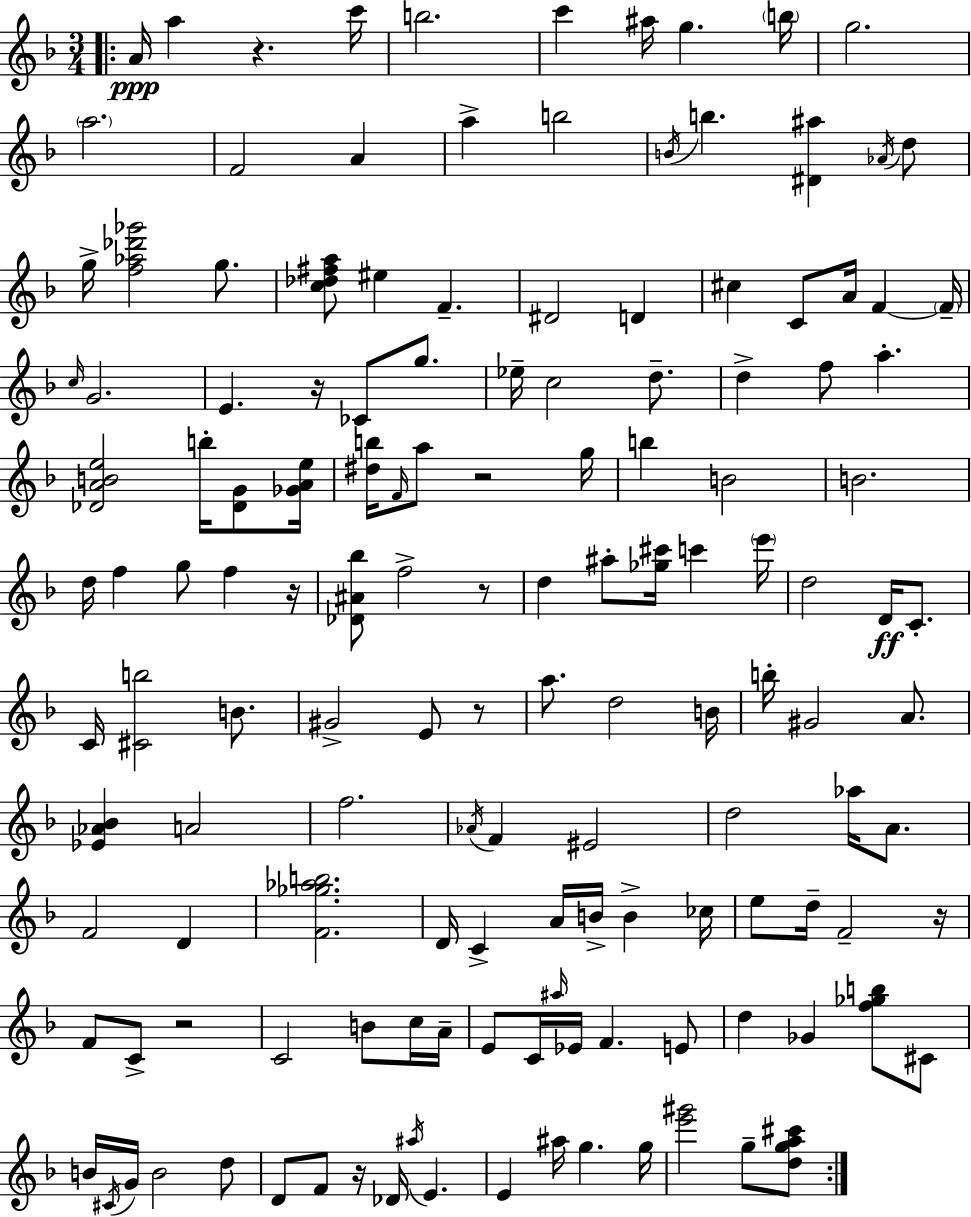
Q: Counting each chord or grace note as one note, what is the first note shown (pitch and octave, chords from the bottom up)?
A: A4